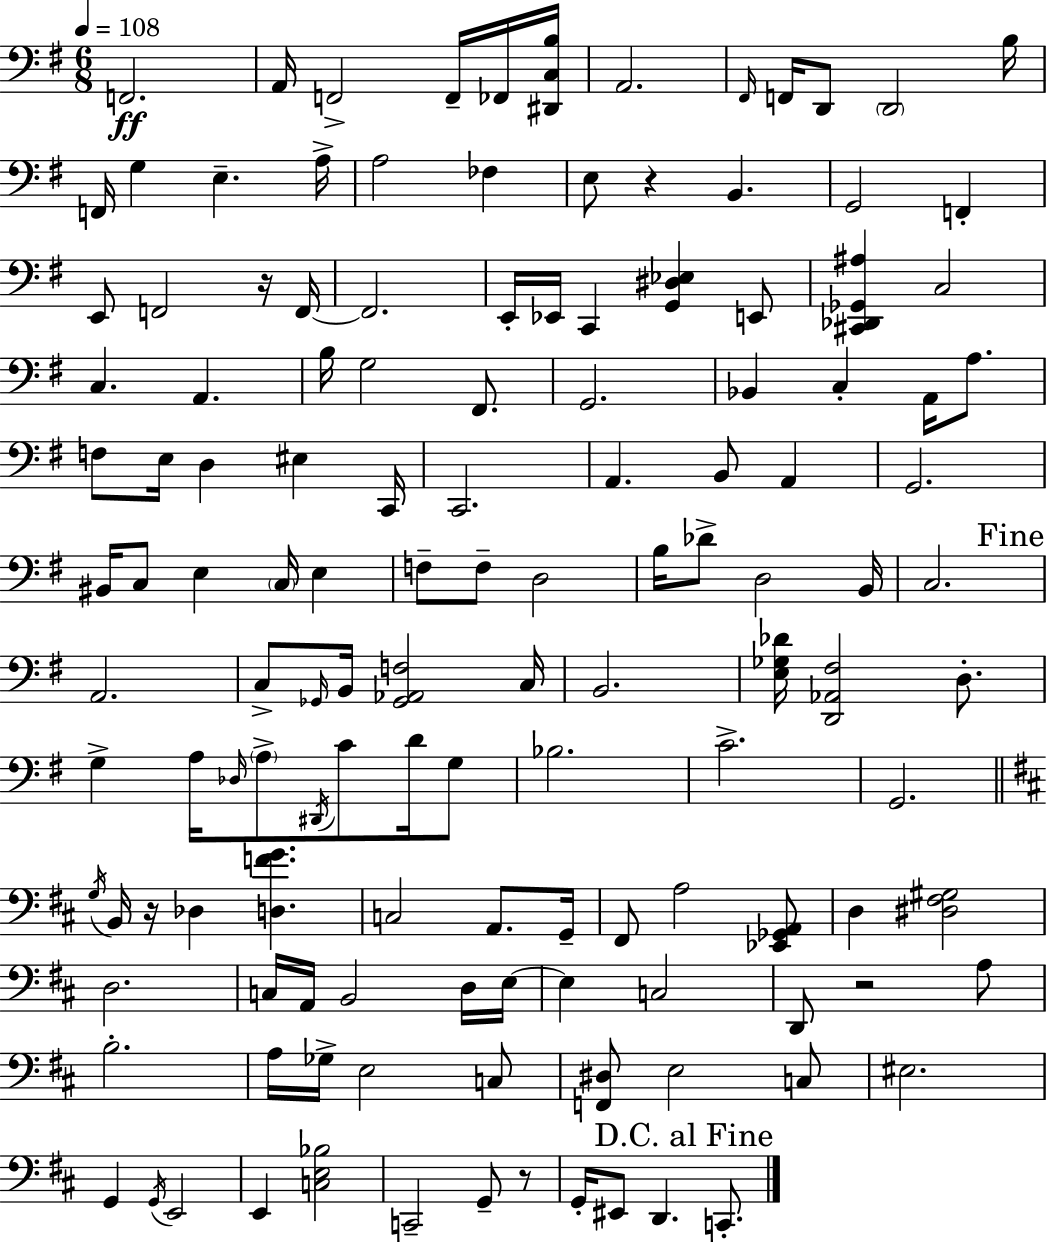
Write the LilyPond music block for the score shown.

{
  \clef bass
  \numericTimeSignature
  \time 6/8
  \key g \major
  \tempo 4 = 108
  f,2.\ff | a,16 f,2-> f,16-- fes,16 <dis, c b>16 | a,2. | \grace { fis,16 } f,16 d,8 \parenthesize d,2 b16 | \break f,16 g4 e4.-- a16-> | a2 fes4 | e8 r4 b,4. | g,2 f,4-. | \break e,8 f,2 r16 f,16~ | f,2. | e,16-. ees,16 c,4 <g, dis ees>4 e,8 | <cis, des, ges, ais>4 c2 | \break c4. a,4. | b16 g2 fis,8. | g,2. | bes,4 c4-. a,16 a8. | \break f8 e16 d4 eis4 c,16 | c,2. | a,4. b,8 a,4 | g,2. | \break bis,16 c8 e4 \parenthesize c16 e4 | f8-- f8-- d2 | b16 des'8-> d2 b,16 | c2. | \break \once \override Score.RehearsalMark.break-visibility = #begin-of-line-invisible \once \override Score.RehearsalMark.self-alignment-X = #RIGHT \mark "Fine" a,2. | c8-> \grace { ges,16 } b,16 <ges, aes, f>2 c16 | b,2. | <e ges des'>16 <d, aes, fis>2 d8.-. | \break g4-> a16 \grace { des16 } \parenthesize a8-> \acciaccatura { dis,16 } c'8 d'16 g8 | bes2. | c'2.-> | g,2. | \break \bar "||" \break \key b \minor \acciaccatura { g16 } b,16 r16 des4 <d f' g'>4. | c2 a,8. g,16-- | fis,8 a2 <ees, ges, a,>8 | d4 <dis fis gis>2 | \break d2. | c16 a,16 b,2 d16 e16~ | e4 c2 | d,8 r2 a8 | \break b2.-. | a16 ges16-> e2 c8 | <f, dis>8 e2 c8 | eis2. | \break g,4 \acciaccatura { g,16 } e,2 | e,4 <c e bes>2 | c,2-- g,8-- r8 | g,16-. eis,8 d,4. c,8.-. | \break \once \override Score.RehearsalMark.break-visibility = #begin-of-line-invisible \once \override Score.RehearsalMark.self-alignment-X = #RIGHT \mark "D.C. al Fine" \bar "|."
}